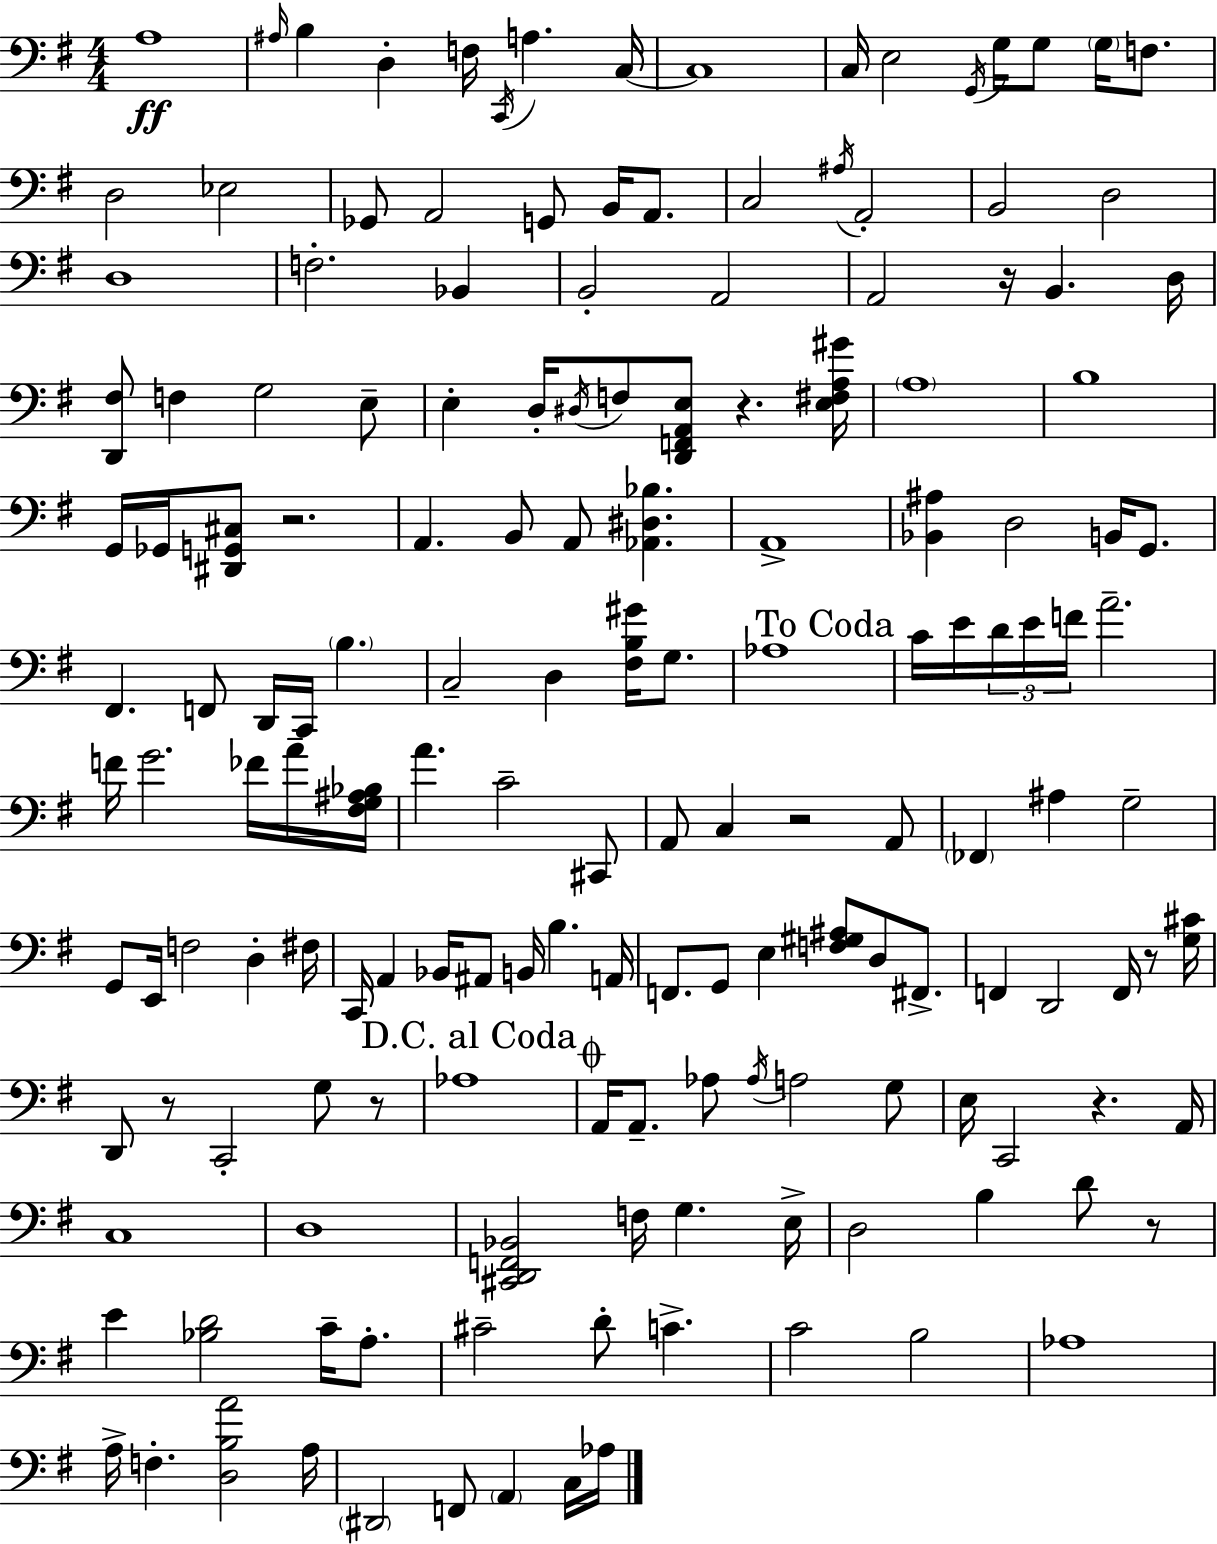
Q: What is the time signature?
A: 4/4